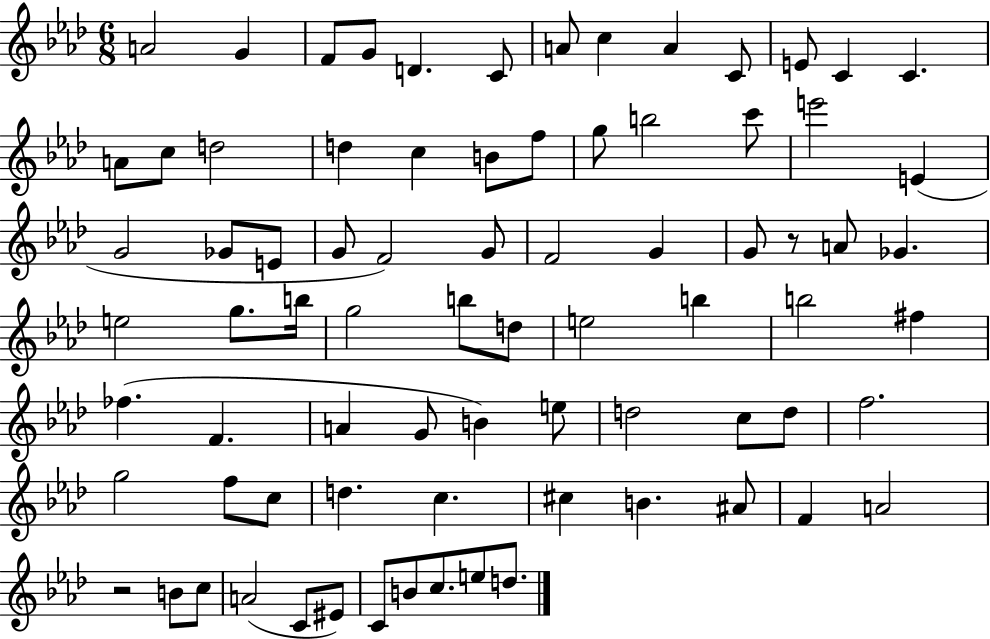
A4/h G4/q F4/e G4/e D4/q. C4/e A4/e C5/q A4/q C4/e E4/e C4/q C4/q. A4/e C5/e D5/h D5/q C5/q B4/e F5/e G5/e B5/h C6/e E6/h E4/q G4/h Gb4/e E4/e G4/e F4/h G4/e F4/h G4/q G4/e R/e A4/e Gb4/q. E5/h G5/e. B5/s G5/h B5/e D5/e E5/h B5/q B5/h F#5/q Fb5/q. F4/q. A4/q G4/e B4/q E5/e D5/h C5/e D5/e F5/h. G5/h F5/e C5/e D5/q. C5/q. C#5/q B4/q. A#4/e F4/q A4/h R/h B4/e C5/e A4/h C4/e E#4/e C4/e B4/e C5/e. E5/e D5/e.